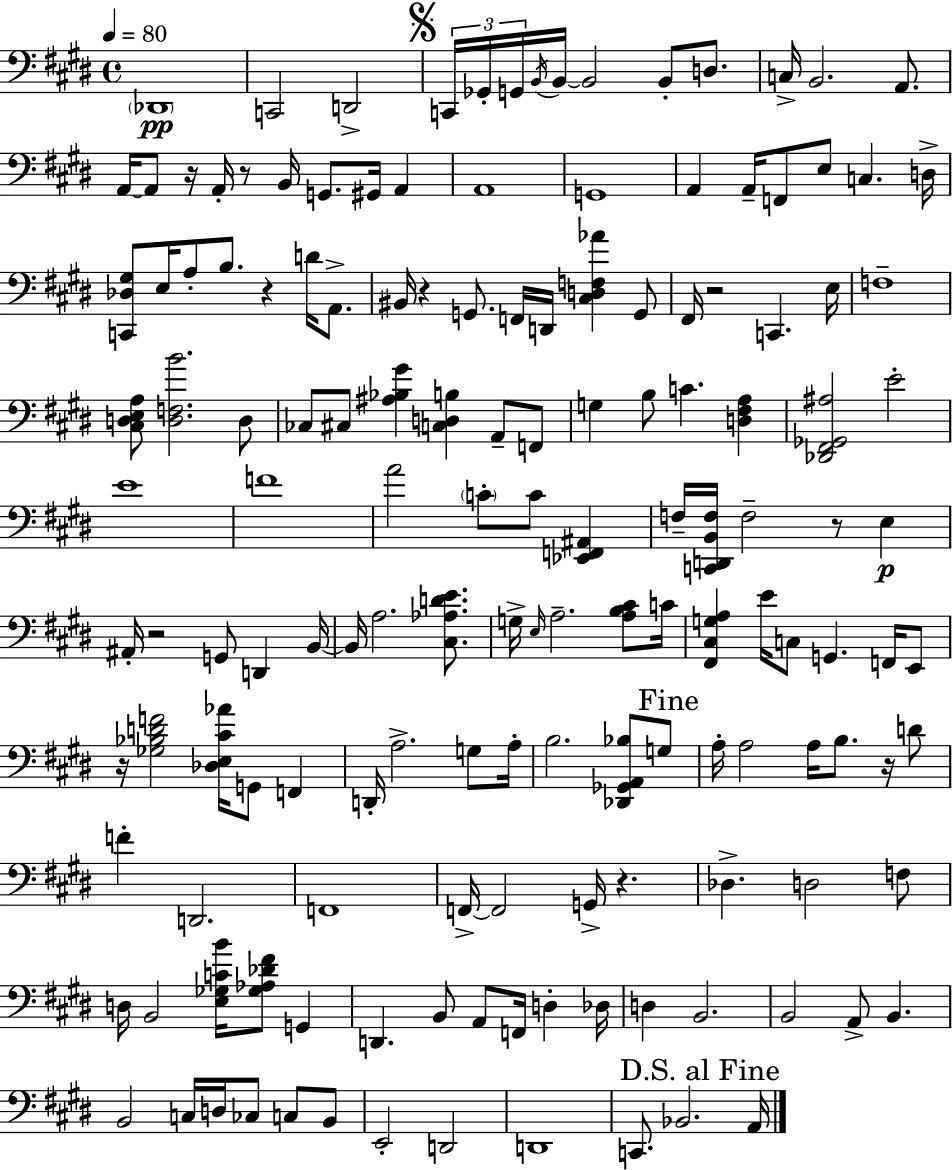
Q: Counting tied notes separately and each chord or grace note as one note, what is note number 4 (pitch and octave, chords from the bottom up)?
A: C2